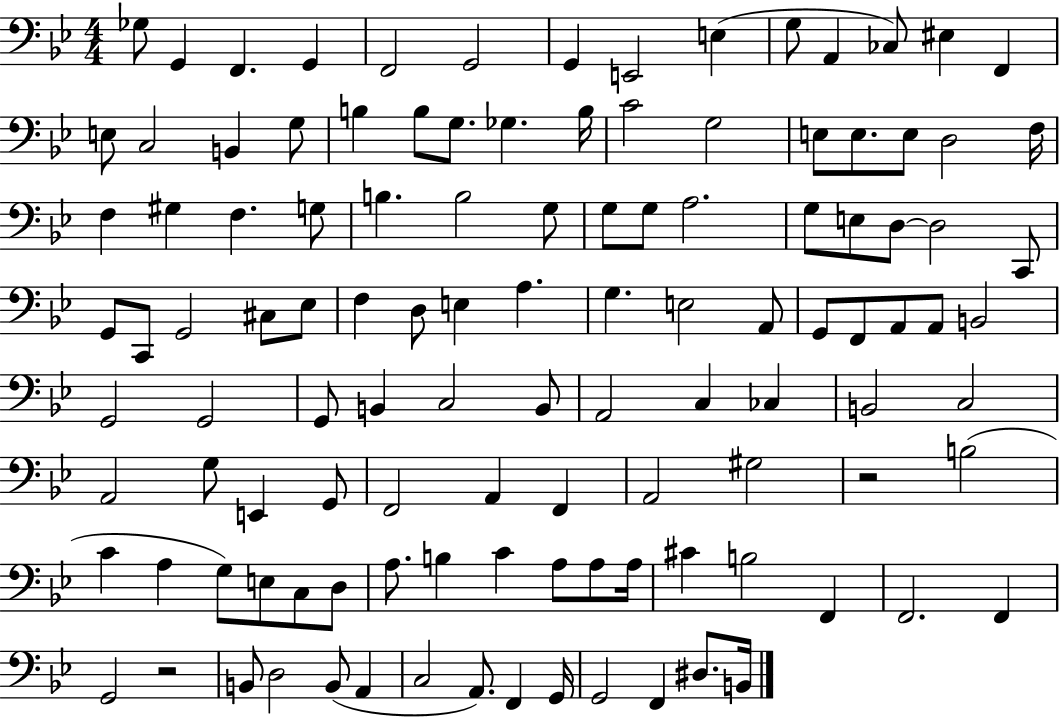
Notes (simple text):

Gb3/e G2/q F2/q. G2/q F2/h G2/h G2/q E2/h E3/q G3/e A2/q Cb3/e E#3/q F2/q E3/e C3/h B2/q G3/e B3/q B3/e G3/e. Gb3/q. B3/s C4/h G3/h E3/e E3/e. E3/e D3/h F3/s F3/q G#3/q F3/q. G3/e B3/q. B3/h G3/e G3/e G3/e A3/h. G3/e E3/e D3/e D3/h C2/e G2/e C2/e G2/h C#3/e Eb3/e F3/q D3/e E3/q A3/q. G3/q. E3/h A2/e G2/e F2/e A2/e A2/e B2/h G2/h G2/h G2/e B2/q C3/h B2/e A2/h C3/q Cb3/q B2/h C3/h A2/h G3/e E2/q G2/e F2/h A2/q F2/q A2/h G#3/h R/h B3/h C4/q A3/q G3/e E3/e C3/e D3/e A3/e. B3/q C4/q A3/e A3/e A3/s C#4/q B3/h F2/q F2/h. F2/q G2/h R/h B2/e D3/h B2/e A2/q C3/h A2/e. F2/q G2/s G2/h F2/q D#3/e. B2/s